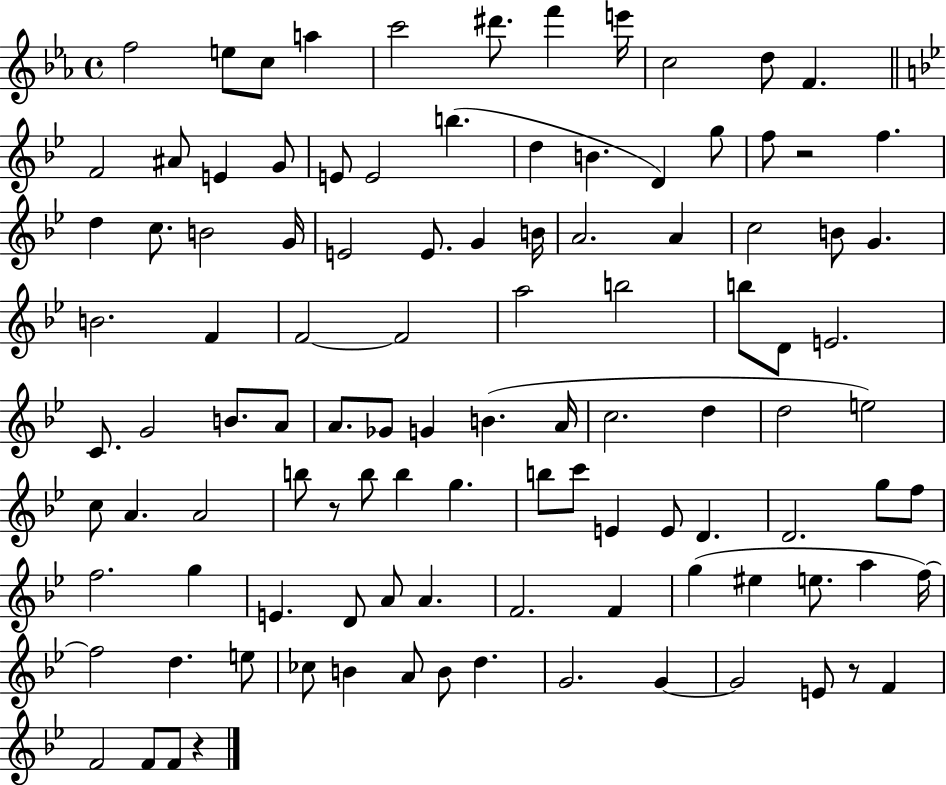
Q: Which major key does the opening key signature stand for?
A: Eb major